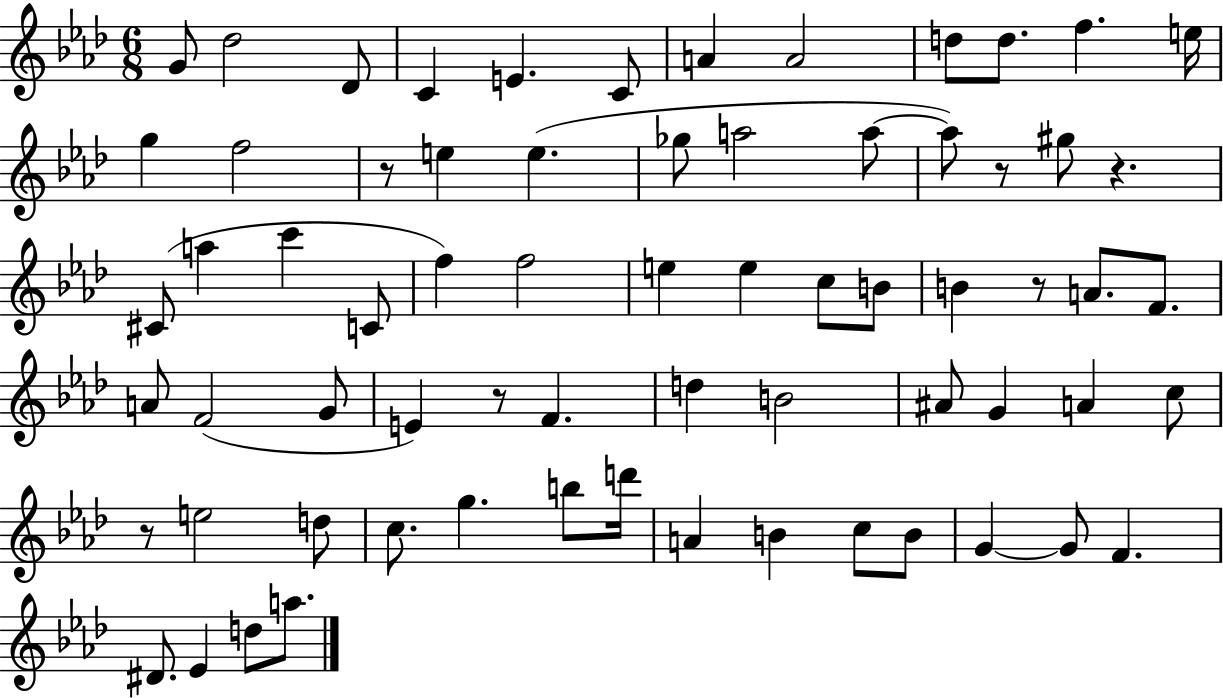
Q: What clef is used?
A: treble